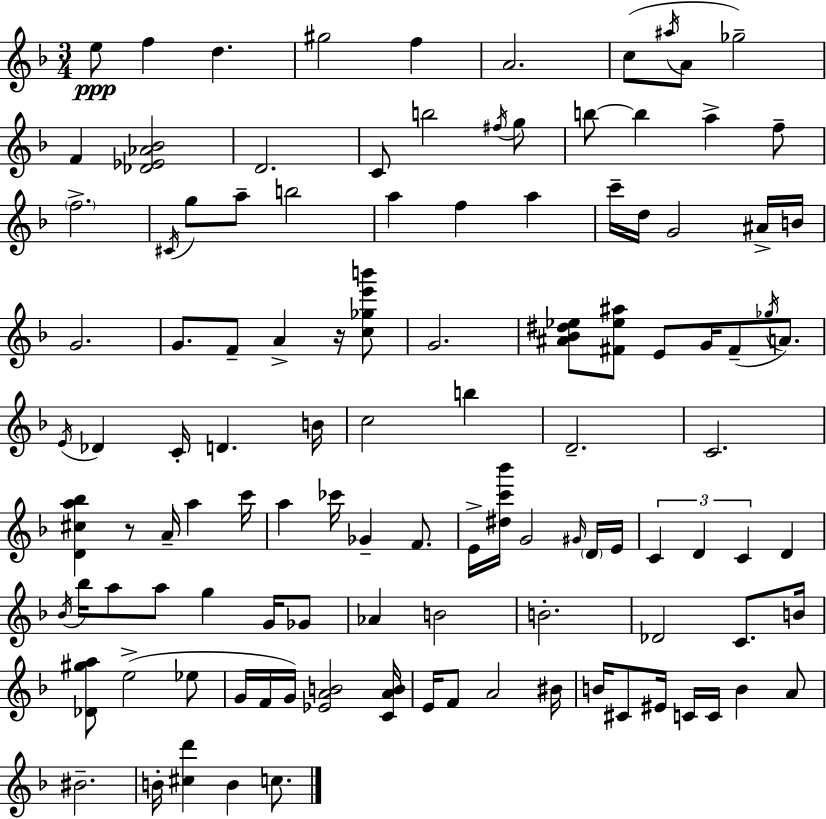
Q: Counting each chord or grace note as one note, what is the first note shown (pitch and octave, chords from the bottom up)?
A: E5